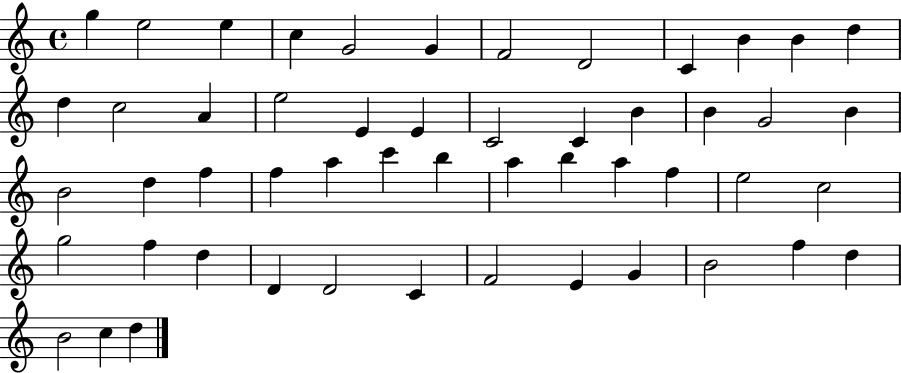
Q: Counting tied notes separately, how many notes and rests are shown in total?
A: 52